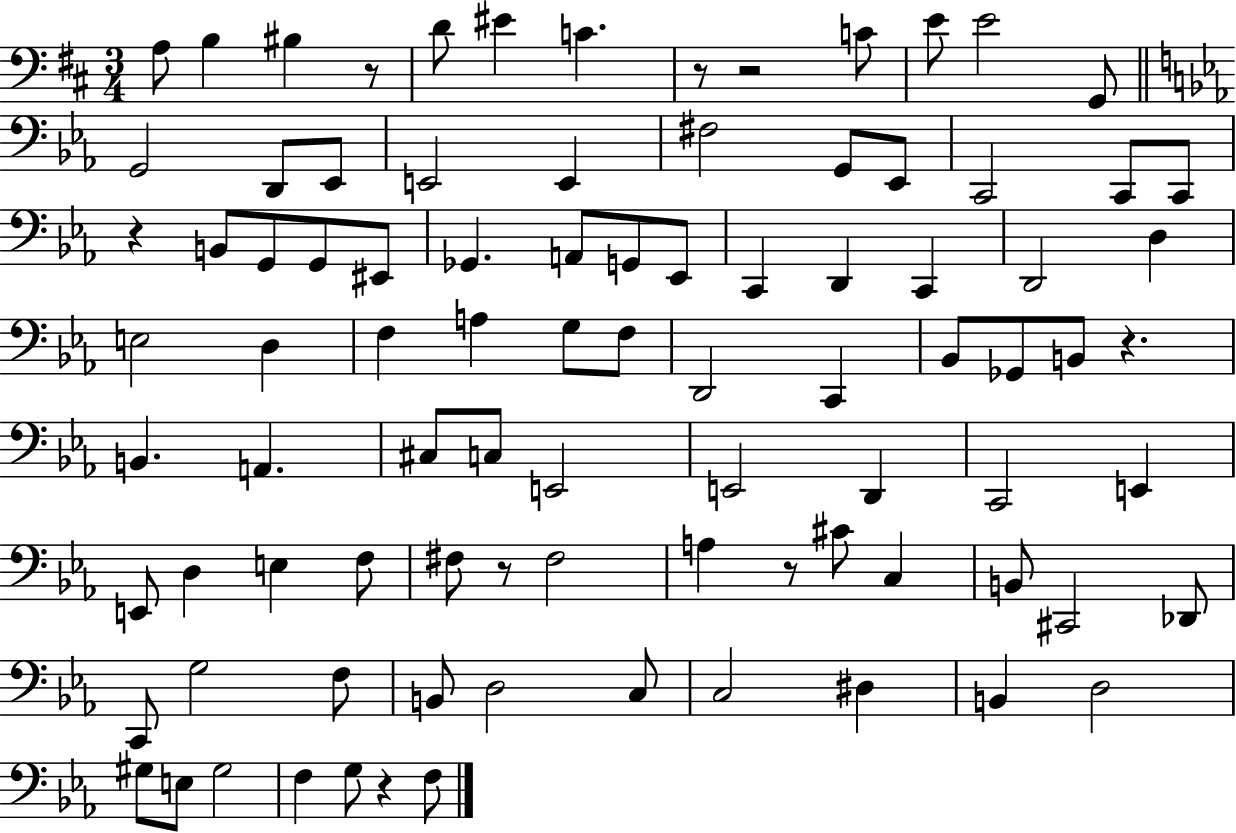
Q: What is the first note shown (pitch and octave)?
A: A3